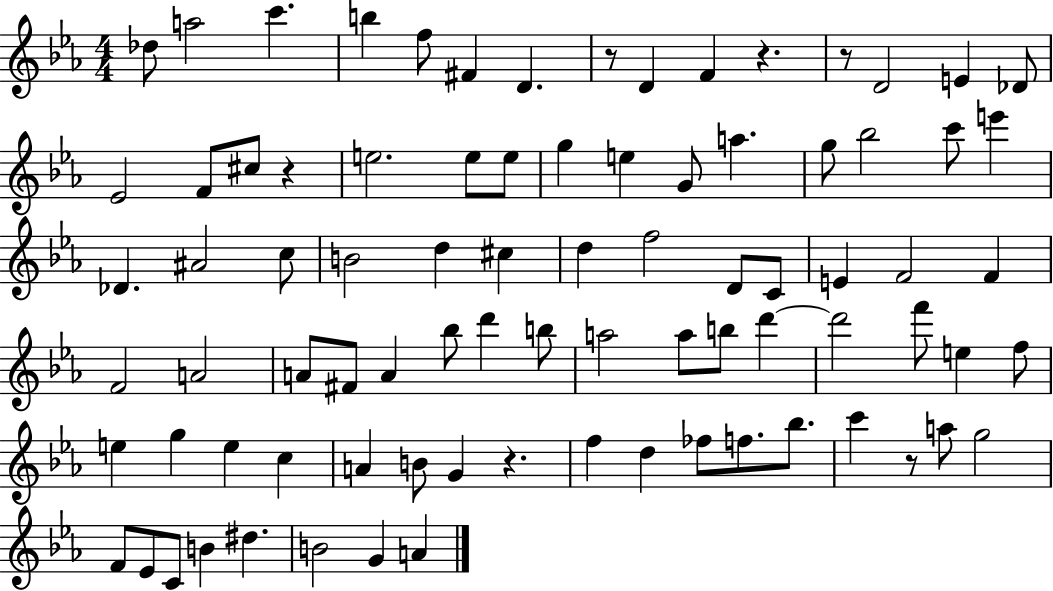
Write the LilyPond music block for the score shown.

{
  \clef treble
  \numericTimeSignature
  \time 4/4
  \key ees \major
  des''8 a''2 c'''4. | b''4 f''8 fis'4 d'4. | r8 d'4 f'4 r4. | r8 d'2 e'4 des'8 | \break ees'2 f'8 cis''8 r4 | e''2. e''8 e''8 | g''4 e''4 g'8 a''4. | g''8 bes''2 c'''8 e'''4 | \break des'4. ais'2 c''8 | b'2 d''4 cis''4 | d''4 f''2 d'8 c'8 | e'4 f'2 f'4 | \break f'2 a'2 | a'8 fis'8 a'4 bes''8 d'''4 b''8 | a''2 a''8 b''8 d'''4~ | d'''2 f'''8 e''4 f''8 | \break e''4 g''4 e''4 c''4 | a'4 b'8 g'4 r4. | f''4 d''4 fes''8 f''8. bes''8. | c'''4 r8 a''8 g''2 | \break f'8 ees'8 c'8 b'4 dis''4. | b'2 g'4 a'4 | \bar "|."
}